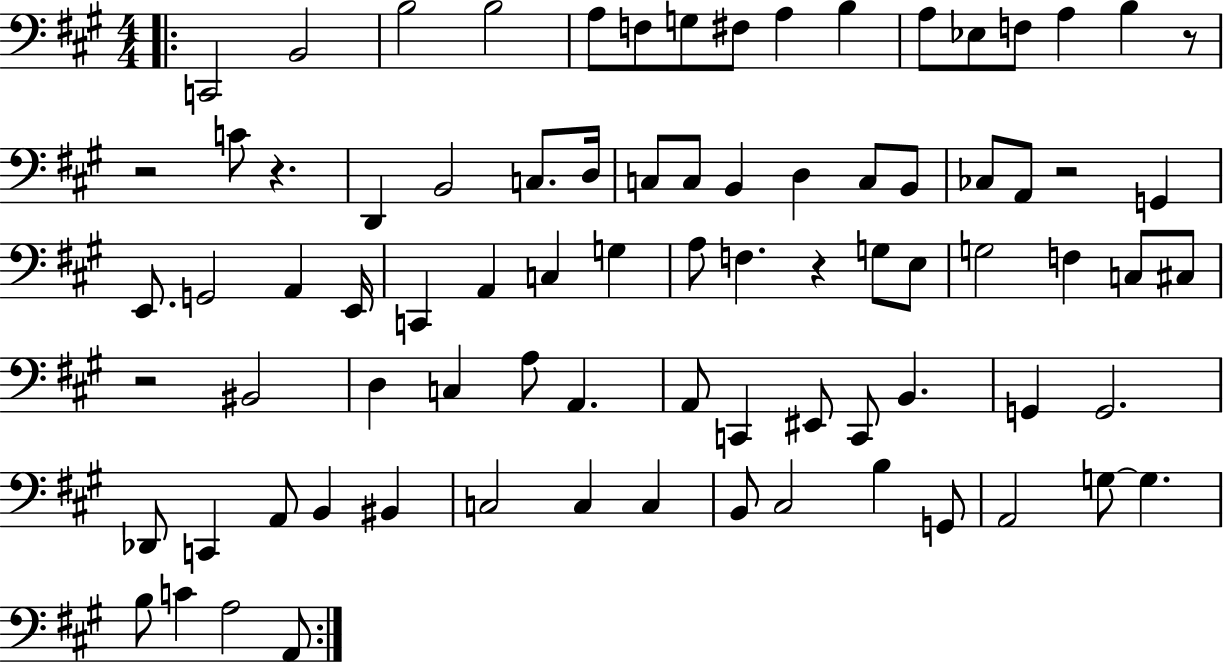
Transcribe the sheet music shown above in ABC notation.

X:1
T:
M:4/4
L:1/8
K:A clef=bass
|: =C,,4 B,,4 | B,4 B,4 | A, =F, =G, ^F, A,2 B,2 | A, _E, =F, A,2 B,2 z |
z4 =C z3 | D,,2 B,,4 =C,3/2 D,/2 | =C, =C, B,,2 D,2 =C, B,, | _C, A,, z4 =G,,2 |
E,,3/2 =G,,4 A,,2 E,,/2 | =C,,2 A,,2 =C,2 =G,2 | A, =F,3 z2 =G, E, | =G,4 =F,2 =C, ^C, |
z4 ^B,,4 | D,2 =C,2 A, A,,3 | A,, =C,,2 ^E,, =C,, B,,3 | =G,,2 =G,,6 |
_D,, =C,,2 A,, B,,2 ^B,,2 | =C,4 =C,2 =C,2 | B,, C,4 B,2 =G,, | A,,4 =G,- =G,3 |
B, =C2 A,4 A,, :|